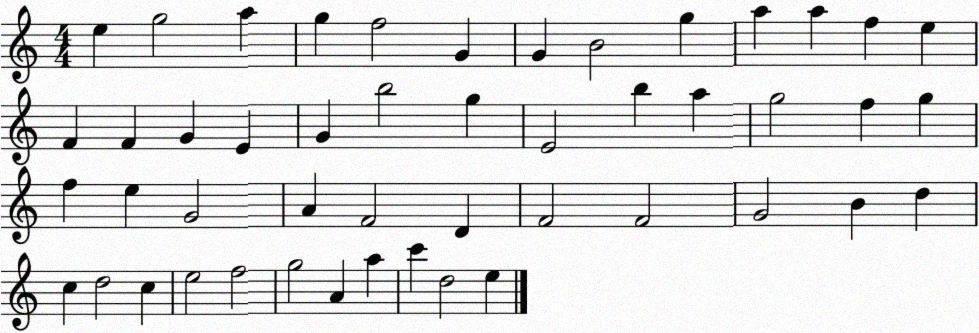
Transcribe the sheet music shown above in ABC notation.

X:1
T:
M:4/4
L:1/8
K:C
e2 g4 a2 | g2 f4 G2 | G2 B4 g2 | a2 a2 f2 e2 |
F2 F2 G2 E2 | G2 b4 g2 | E4 b2 a2 | g4 f2 g2 |
f2 e2 G4 | A2 F4 D2 | F4 F4 | G4 B2 d2 |
c2 d4 c2 | e4 f4 | g4 A2 a2 | c'2 d4 e2 |]